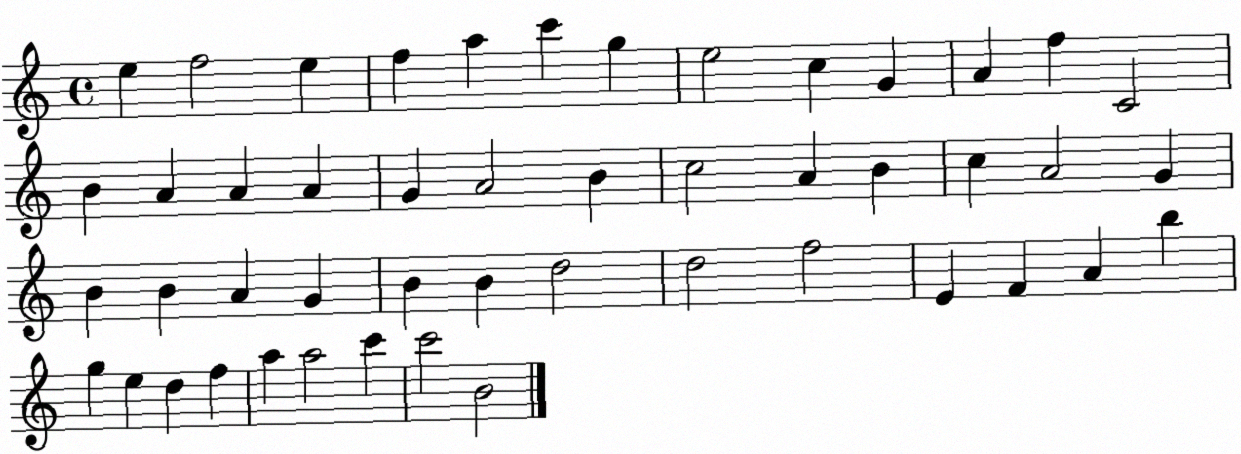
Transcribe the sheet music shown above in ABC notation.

X:1
T:
M:C
L:1/8
K:C
e2 f4 e2 | f2 a2 c'2 g2 | e4 c2 G2 | A2 f2 C4 |
B2 A2 A2 A2 | G2 A4 B2 | c4 A2 B2 | c2 A4 G2 |
B2 B2 A2 G2 | B2 B2 d4 | d4 f4 | E2 F2 A2 b2 |
g2 e2 d2 f2 | a2 a4 c'2 | c'4 B4 |]